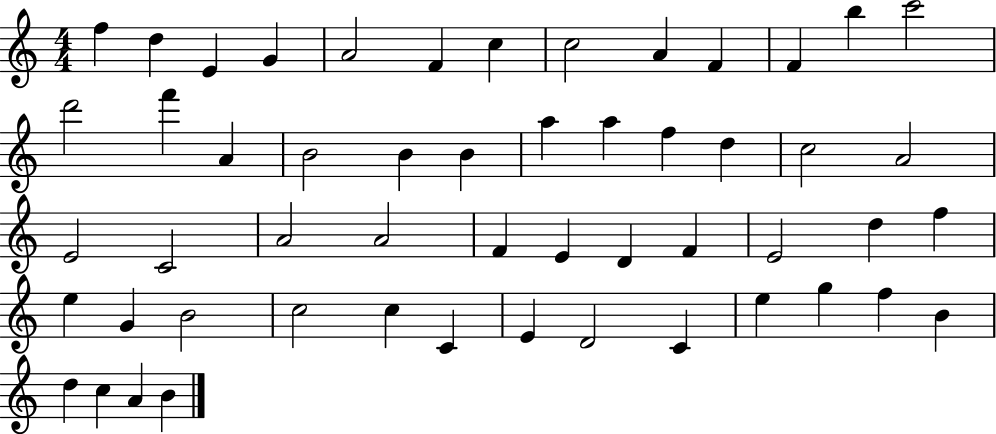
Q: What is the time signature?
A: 4/4